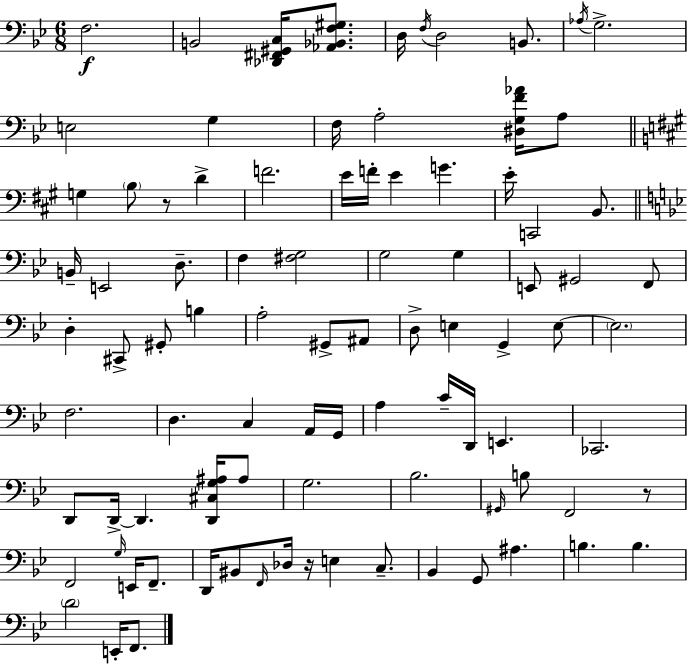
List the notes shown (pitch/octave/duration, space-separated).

F3/h. B2/h [Db2,F#2,G#2,C3]/s [Ab2,Bb2,F3,G#3]/e. D3/s {F3/s} D3/h B2/e. {Ab3/s} G3/h. E3/h G3/q F3/s A3/h [D#3,G3,F4,Ab4]/s A3/e G3/q B3/e R/e D4/q F4/h. E4/s F4/s E4/q G4/q. E4/s C2/h B2/e. B2/s E2/h D3/e. F3/q [F#3,G3]/h G3/h G3/q E2/e G#2/h F2/e D3/q C#2/e G#2/e B3/q A3/h G#2/e A#2/e D3/e E3/q G2/q E3/e E3/h. F3/h. D3/q. C3/q A2/s G2/s A3/q C4/s D2/s E2/q. Cb2/h. D2/e D2/s D2/q. [D2,C#3,G3,A#3]/s A#3/e G3/h. Bb3/h. {G#2/s} B3/e F2/h R/e F2/h {G3/s} E2/s F2/e. D2/s B#2/e {F2/s} Db3/s R/s E3/q C3/e. Bb2/q G2/e A#3/q. B3/q. B3/q. D4/h E2/s F2/e.